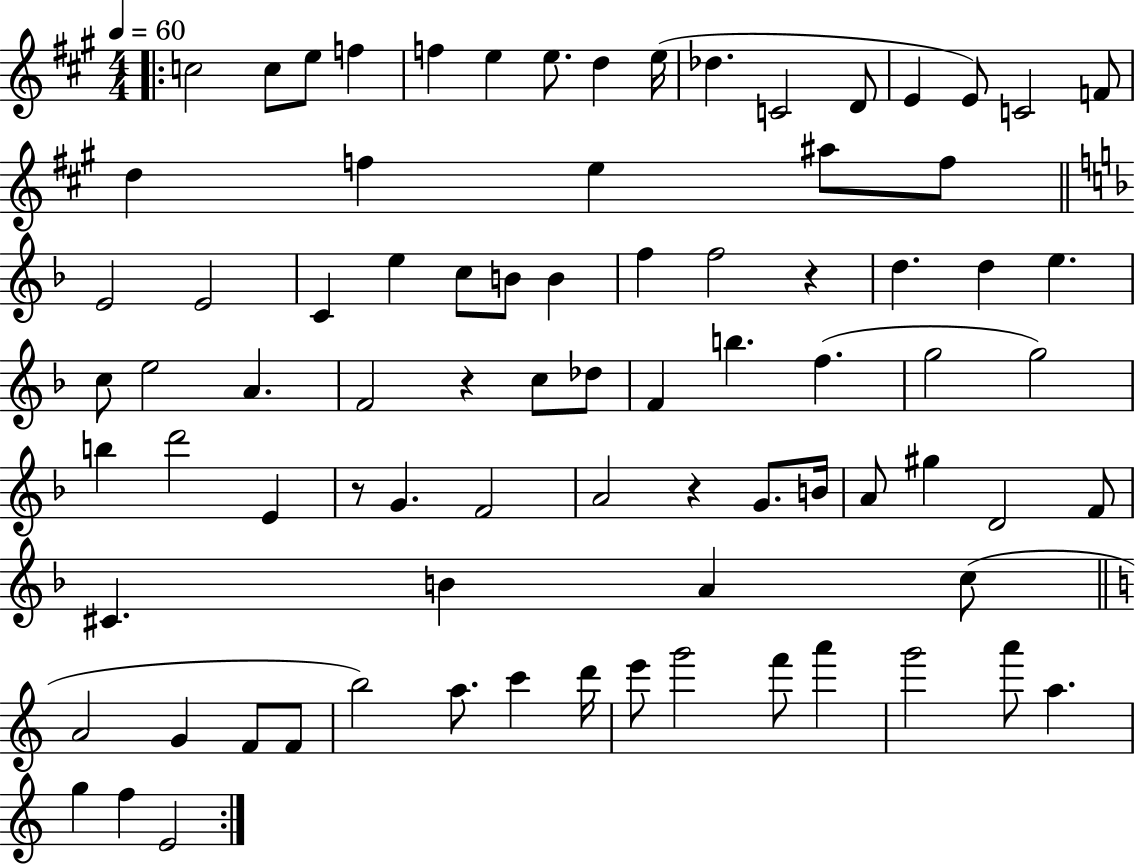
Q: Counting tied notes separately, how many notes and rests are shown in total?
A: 82